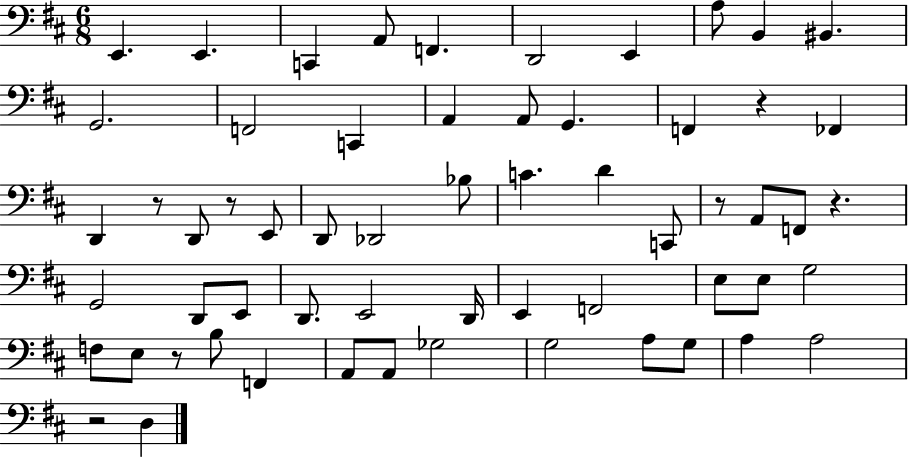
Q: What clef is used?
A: bass